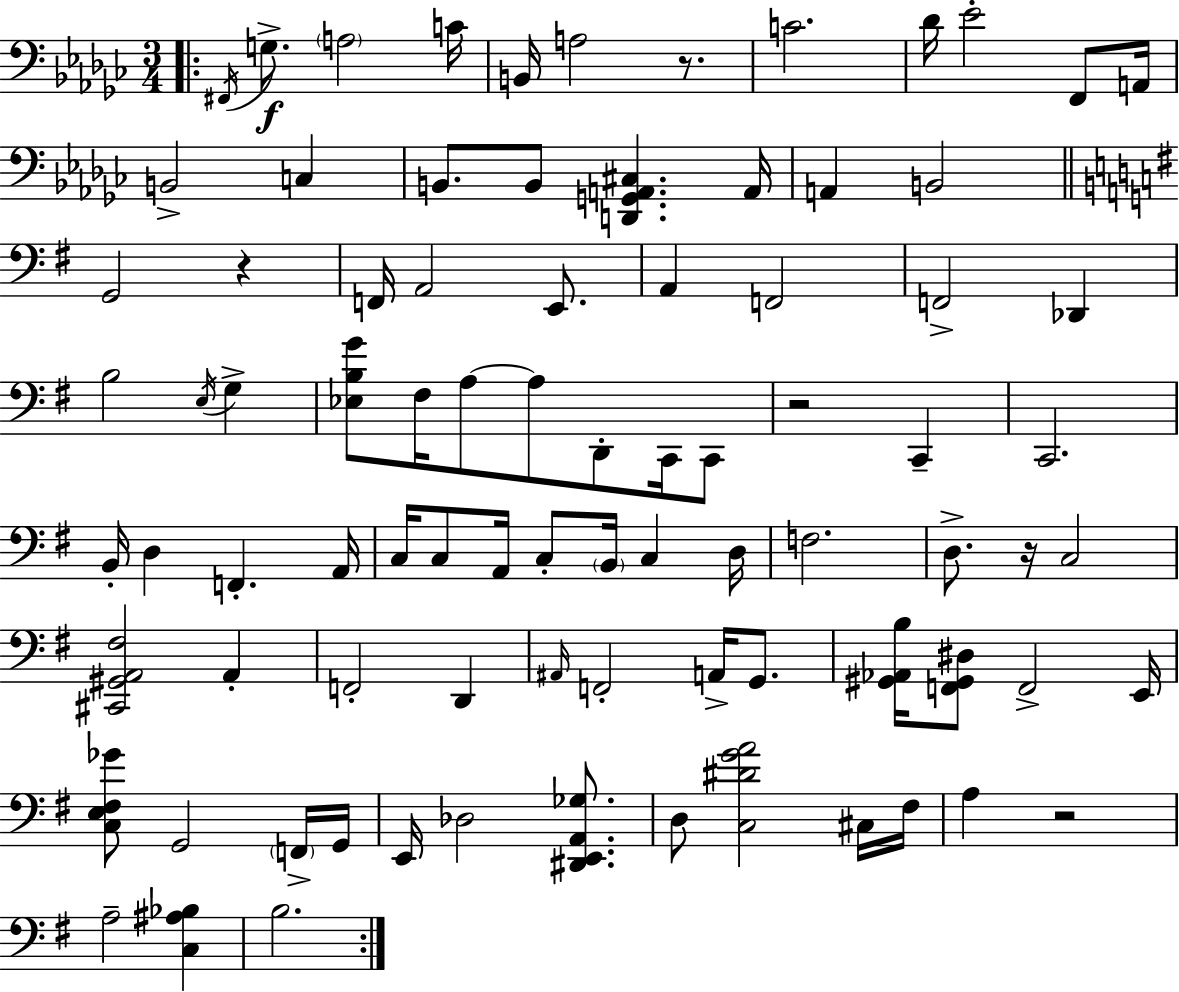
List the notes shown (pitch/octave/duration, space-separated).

{F#2/s} G3/e. A3/h C4/s B2/s A3/h R/e. C4/h. Db4/s Eb4/h F2/e A2/s B2/h C3/q B2/e. B2/e [D2,G2,A2,C#3]/q. A2/s A2/q B2/h G2/h R/q F2/s A2/h E2/e. A2/q F2/h F2/h Db2/q B3/h {E3/s} G3/q [Eb3,B3,G4]/e F#3/s A3/e A3/e D2/e C2/s C2/e R/h C2/q C2/h. B2/s D3/q F2/q. A2/s C3/s C3/e A2/s C3/e B2/s C3/q D3/s F3/h. D3/e. R/s C3/h [C#2,G#2,A2,F#3]/h A2/q F2/h D2/q {A#2/s} F2/h A2/s G2/e. [G#2,Ab2,B3]/s [F2,G#2,D#3]/e F2/h E2/s [C3,E3,F#3,Gb4]/e G2/h F2/s G2/s E2/s Db3/h [D#2,E2,A2,Gb3]/e. D3/e [C3,D#4,G4,A4]/h C#3/s F#3/s A3/q R/h A3/h [C3,A#3,Bb3]/q B3/h.